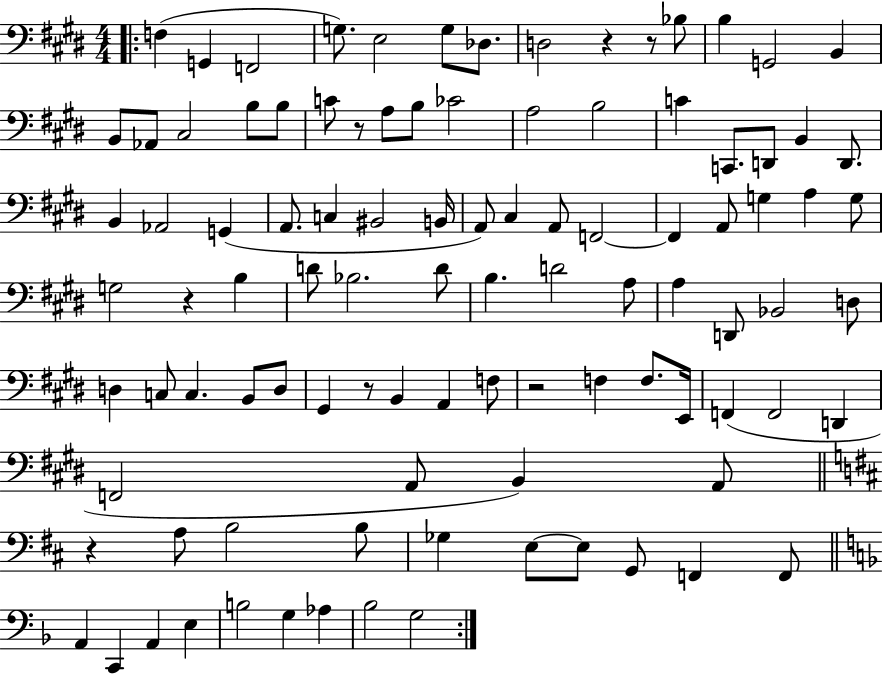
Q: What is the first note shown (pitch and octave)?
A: F3